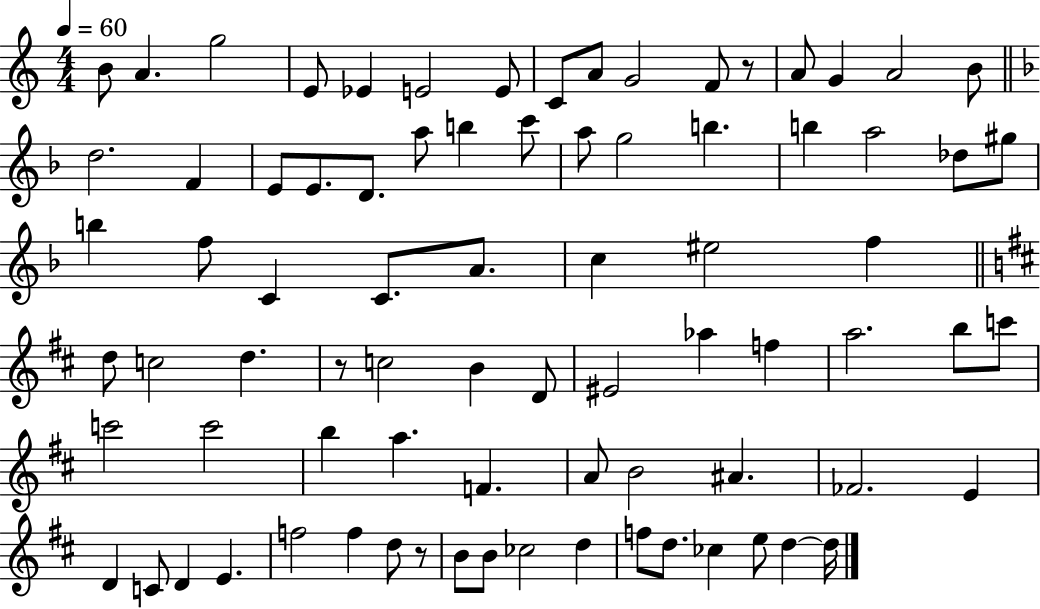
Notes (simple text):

B4/e A4/q. G5/h E4/e Eb4/q E4/h E4/e C4/e A4/e G4/h F4/e R/e A4/e G4/q A4/h B4/e D5/h. F4/q E4/e E4/e. D4/e. A5/e B5/q C6/e A5/e G5/h B5/q. B5/q A5/h Db5/e G#5/e B5/q F5/e C4/q C4/e. A4/e. C5/q E#5/h F5/q D5/e C5/h D5/q. R/e C5/h B4/q D4/e E#4/h Ab5/q F5/q A5/h. B5/e C6/e C6/h C6/h B5/q A5/q. F4/q. A4/e B4/h A#4/q. Fb4/h. E4/q D4/q C4/e D4/q E4/q. F5/h F5/q D5/e R/e B4/e B4/e Cb5/h D5/q F5/e D5/e. Cb5/q E5/e D5/q D5/s